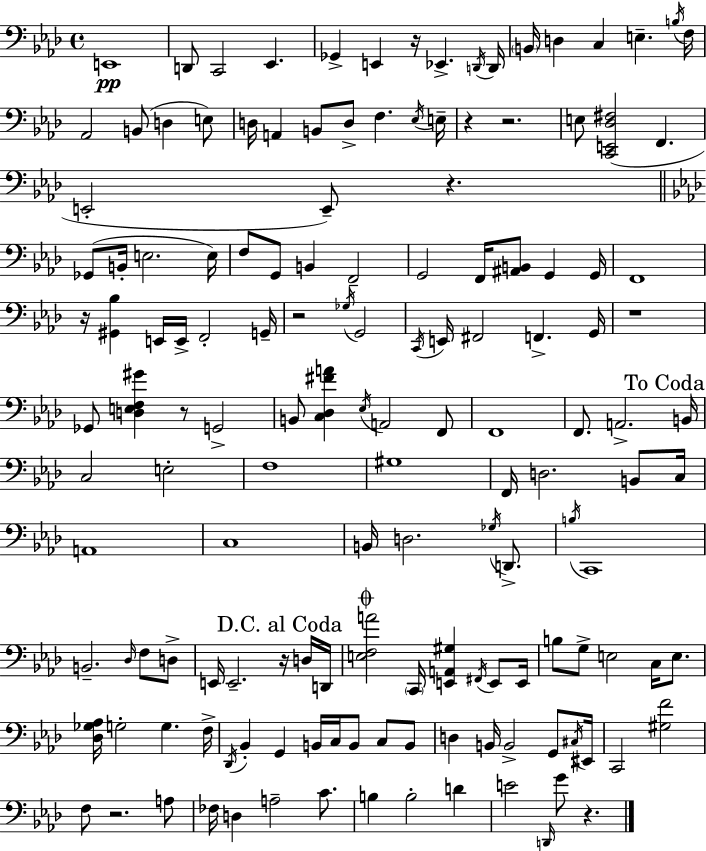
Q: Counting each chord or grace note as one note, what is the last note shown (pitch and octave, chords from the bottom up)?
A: G4